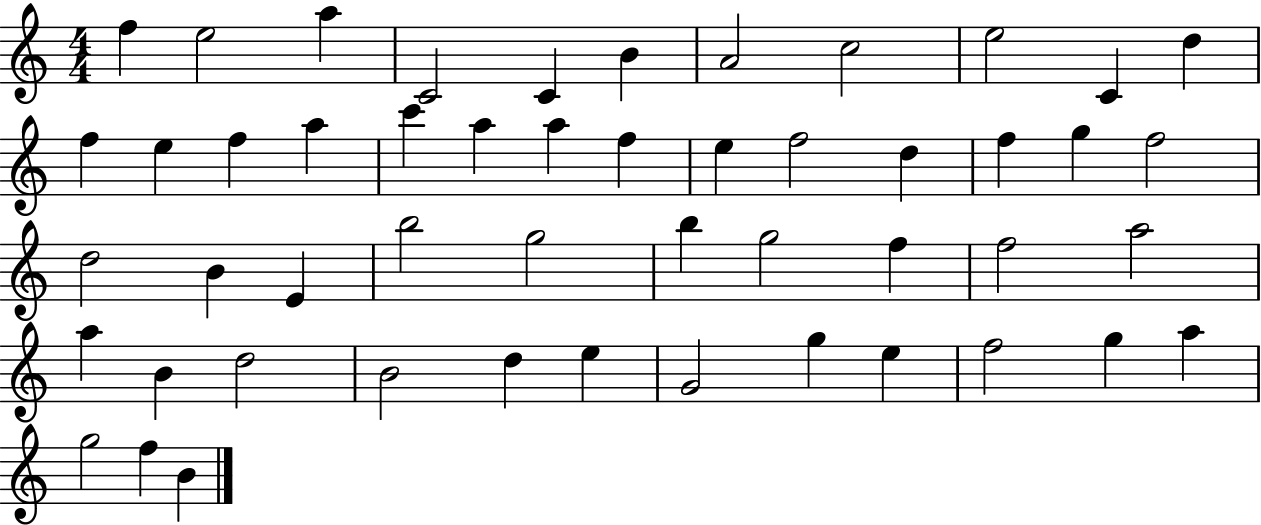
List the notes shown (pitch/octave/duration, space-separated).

F5/q E5/h A5/q C4/h C4/q B4/q A4/h C5/h E5/h C4/q D5/q F5/q E5/q F5/q A5/q C6/q A5/q A5/q F5/q E5/q F5/h D5/q F5/q G5/q F5/h D5/h B4/q E4/q B5/h G5/h B5/q G5/h F5/q F5/h A5/h A5/q B4/q D5/h B4/h D5/q E5/q G4/h G5/q E5/q F5/h G5/q A5/q G5/h F5/q B4/q